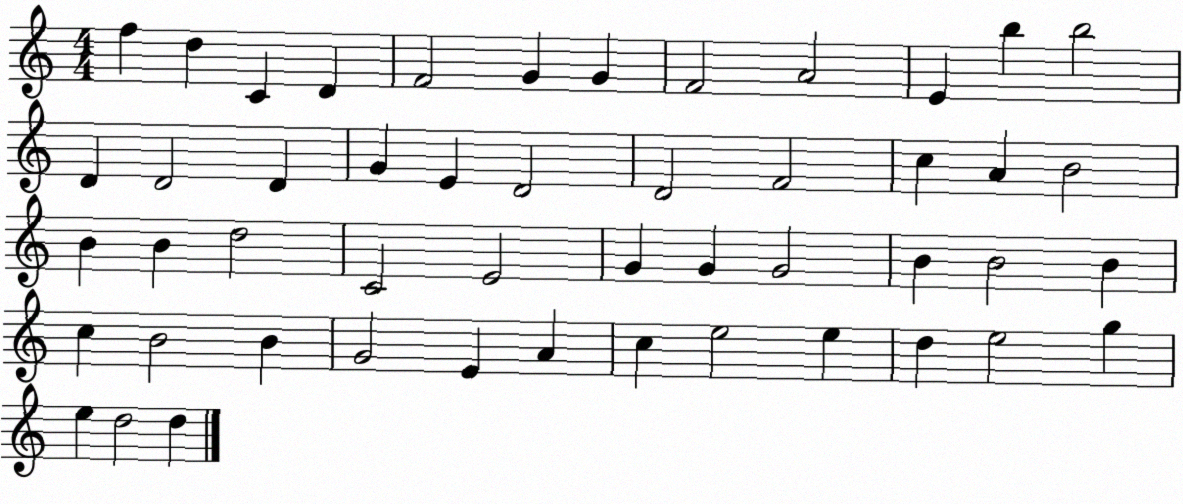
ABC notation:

X:1
T:
M:4/4
L:1/8
K:C
f2 d2 C2 D2 | F4 G2 G2 | F4 A4 | E2 b2 b4 |
D2 D4 D2 | G2 E2 D4 | D4 F4 | c2 A2 B4 |
B2 B2 d4 | C4 E4 | G2 G2 G4 | B2 B4 B2 |
c2 B4 B2 | G4 E2 A2 | c2 e4 e2 | d2 e4 g2 |
e2 d4 d2 |]